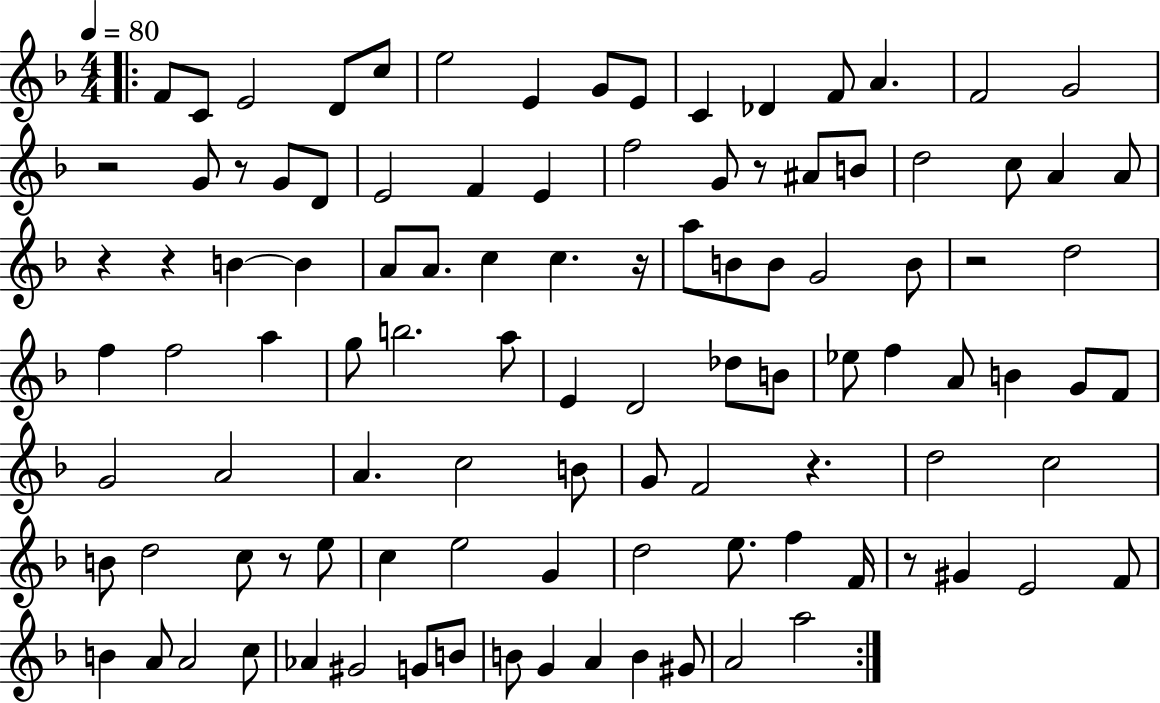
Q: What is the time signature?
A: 4/4